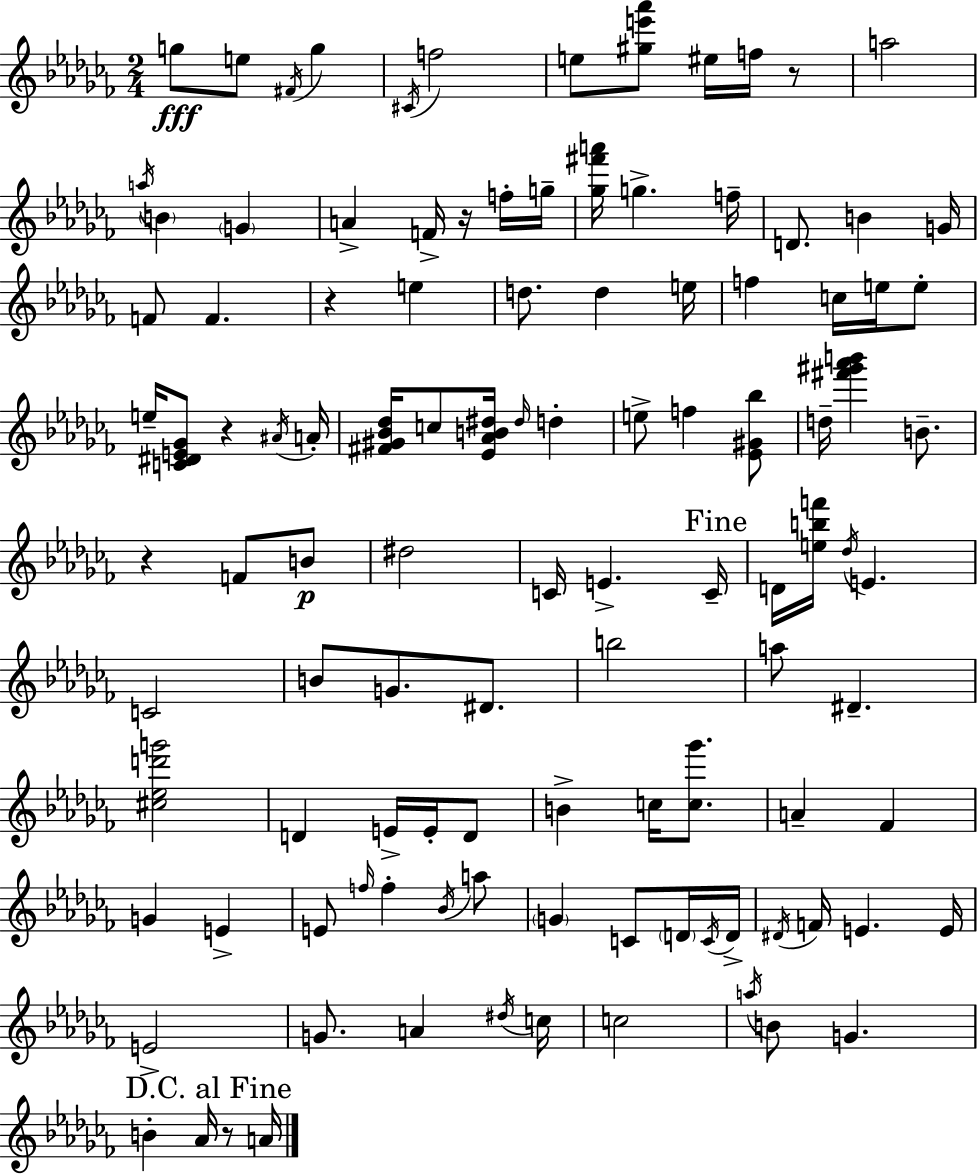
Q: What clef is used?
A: treble